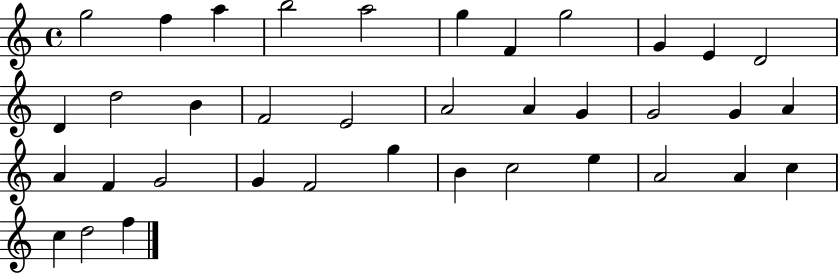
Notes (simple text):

G5/h F5/q A5/q B5/h A5/h G5/q F4/q G5/h G4/q E4/q D4/h D4/q D5/h B4/q F4/h E4/h A4/h A4/q G4/q G4/h G4/q A4/q A4/q F4/q G4/h G4/q F4/h G5/q B4/q C5/h E5/q A4/h A4/q C5/q C5/q D5/h F5/q